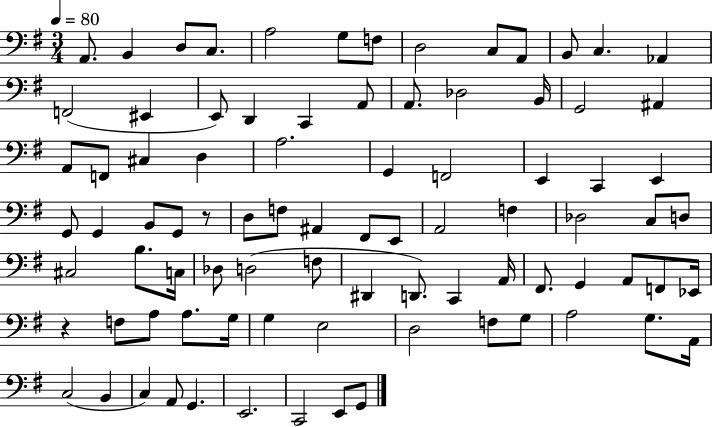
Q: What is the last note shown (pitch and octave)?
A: G2